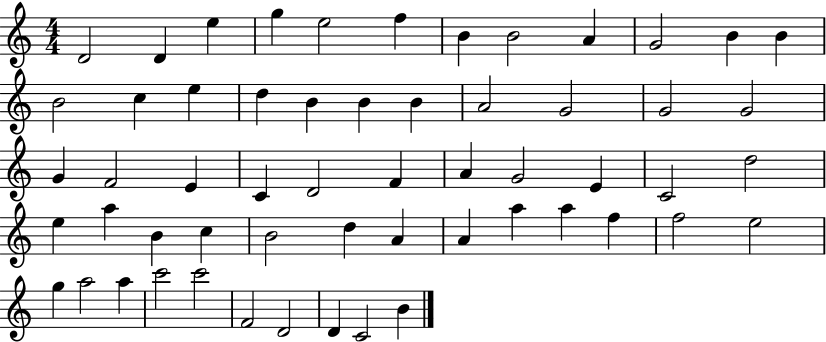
{
  \clef treble
  \numericTimeSignature
  \time 4/4
  \key c \major
  d'2 d'4 e''4 | g''4 e''2 f''4 | b'4 b'2 a'4 | g'2 b'4 b'4 | \break b'2 c''4 e''4 | d''4 b'4 b'4 b'4 | a'2 g'2 | g'2 g'2 | \break g'4 f'2 e'4 | c'4 d'2 f'4 | a'4 g'2 e'4 | c'2 d''2 | \break e''4 a''4 b'4 c''4 | b'2 d''4 a'4 | a'4 a''4 a''4 f''4 | f''2 e''2 | \break g''4 a''2 a''4 | c'''2 c'''2 | f'2 d'2 | d'4 c'2 b'4 | \break \bar "|."
}